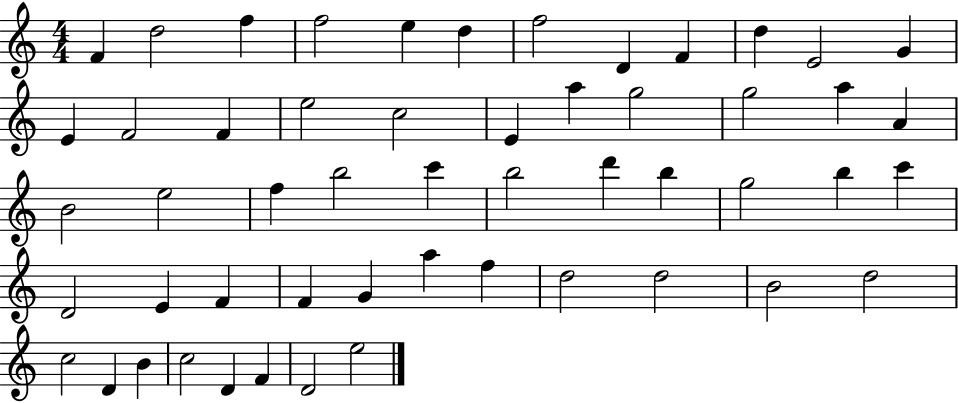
F4/q D5/h F5/q F5/h E5/q D5/q F5/h D4/q F4/q D5/q E4/h G4/q E4/q F4/h F4/q E5/h C5/h E4/q A5/q G5/h G5/h A5/q A4/q B4/h E5/h F5/q B5/h C6/q B5/h D6/q B5/q G5/h B5/q C6/q D4/h E4/q F4/q F4/q G4/q A5/q F5/q D5/h D5/h B4/h D5/h C5/h D4/q B4/q C5/h D4/q F4/q D4/h E5/h